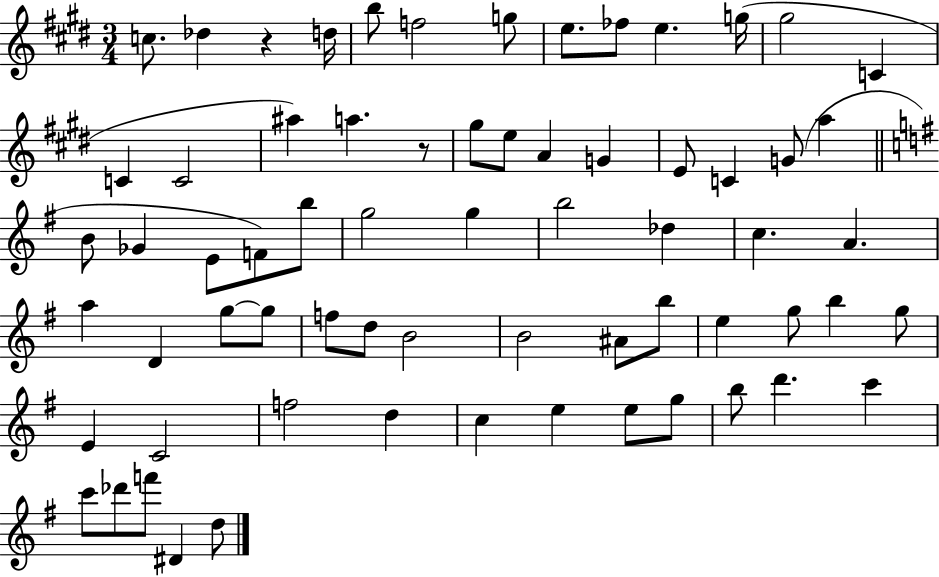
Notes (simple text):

C5/e. Db5/q R/q D5/s B5/e F5/h G5/e E5/e. Fb5/e E5/q. G5/s G#5/h C4/q C4/q C4/h A#5/q A5/q. R/e G#5/e E5/e A4/q G4/q E4/e C4/q G4/e A5/q B4/e Gb4/q E4/e F4/e B5/e G5/h G5/q B5/h Db5/q C5/q. A4/q. A5/q D4/q G5/e G5/e F5/e D5/e B4/h B4/h A#4/e B5/e E5/q G5/e B5/q G5/e E4/q C4/h F5/h D5/q C5/q E5/q E5/e G5/e B5/e D6/q. C6/q C6/e Db6/e F6/e D#4/q D5/e